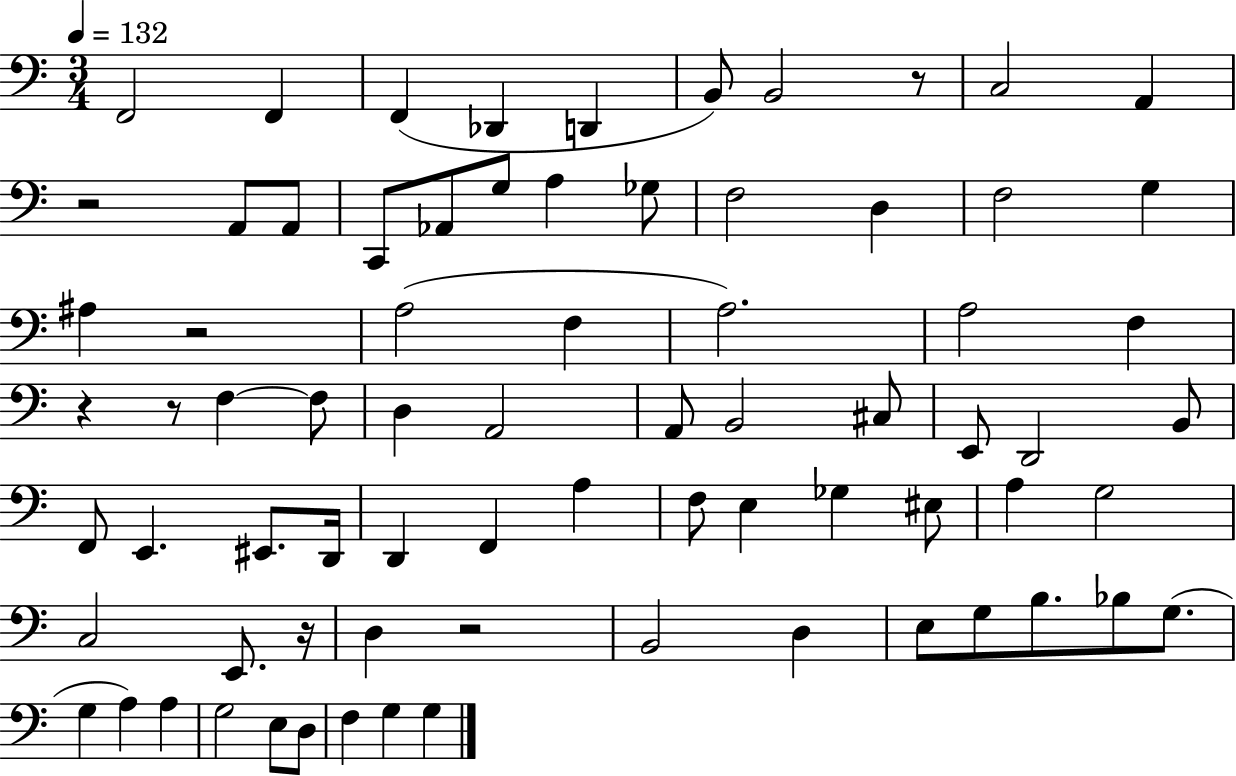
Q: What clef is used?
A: bass